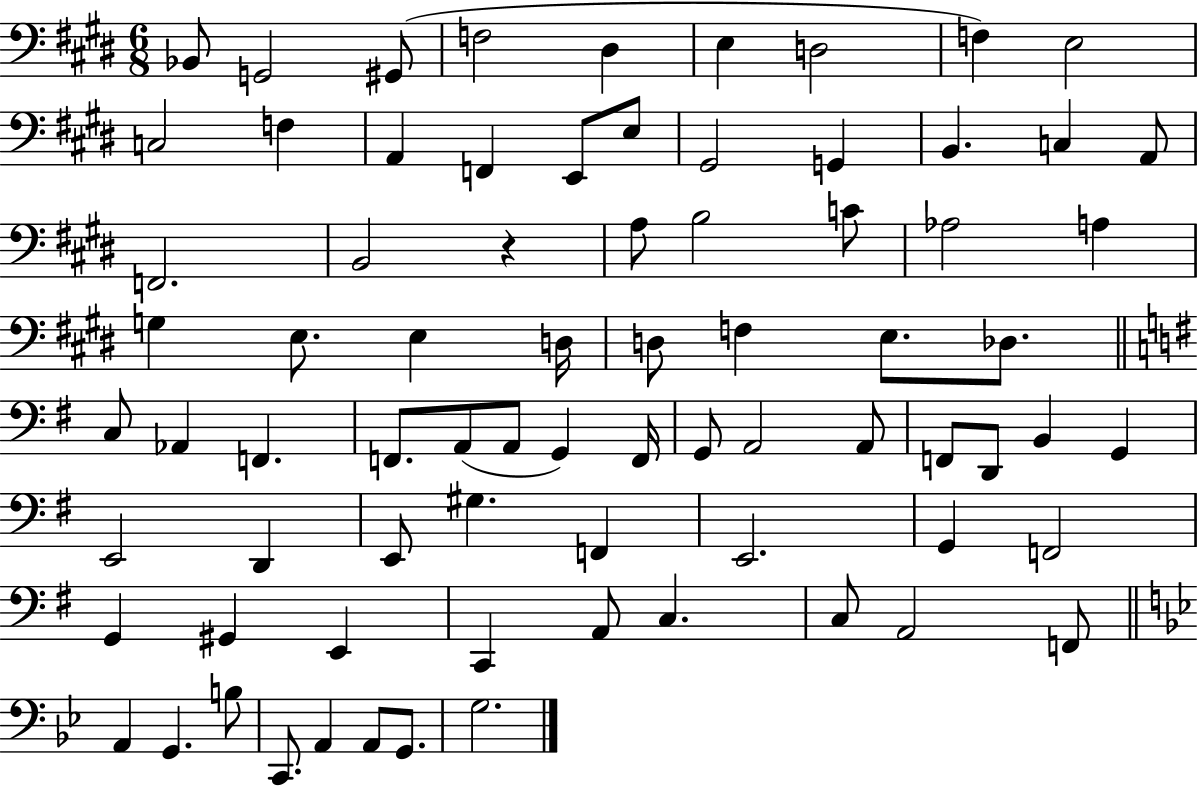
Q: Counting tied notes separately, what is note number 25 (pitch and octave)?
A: C4